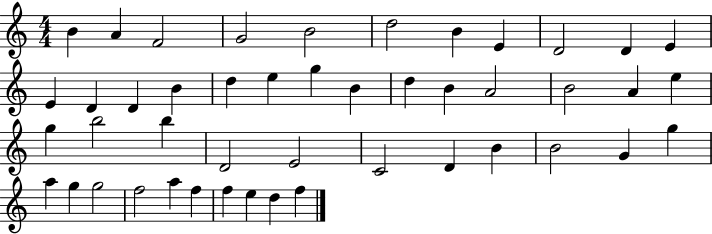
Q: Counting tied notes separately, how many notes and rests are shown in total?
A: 46